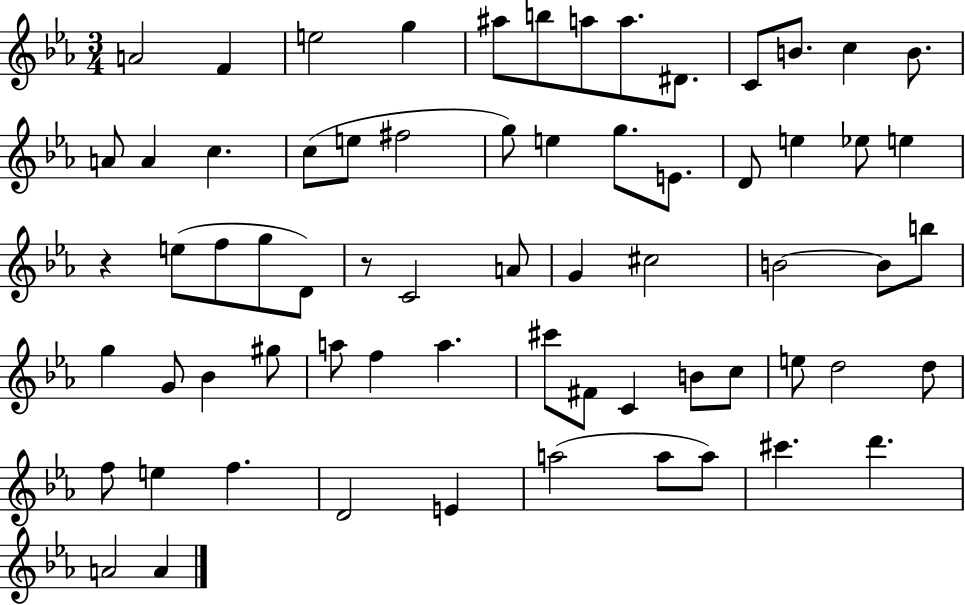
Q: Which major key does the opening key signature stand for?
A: Eb major